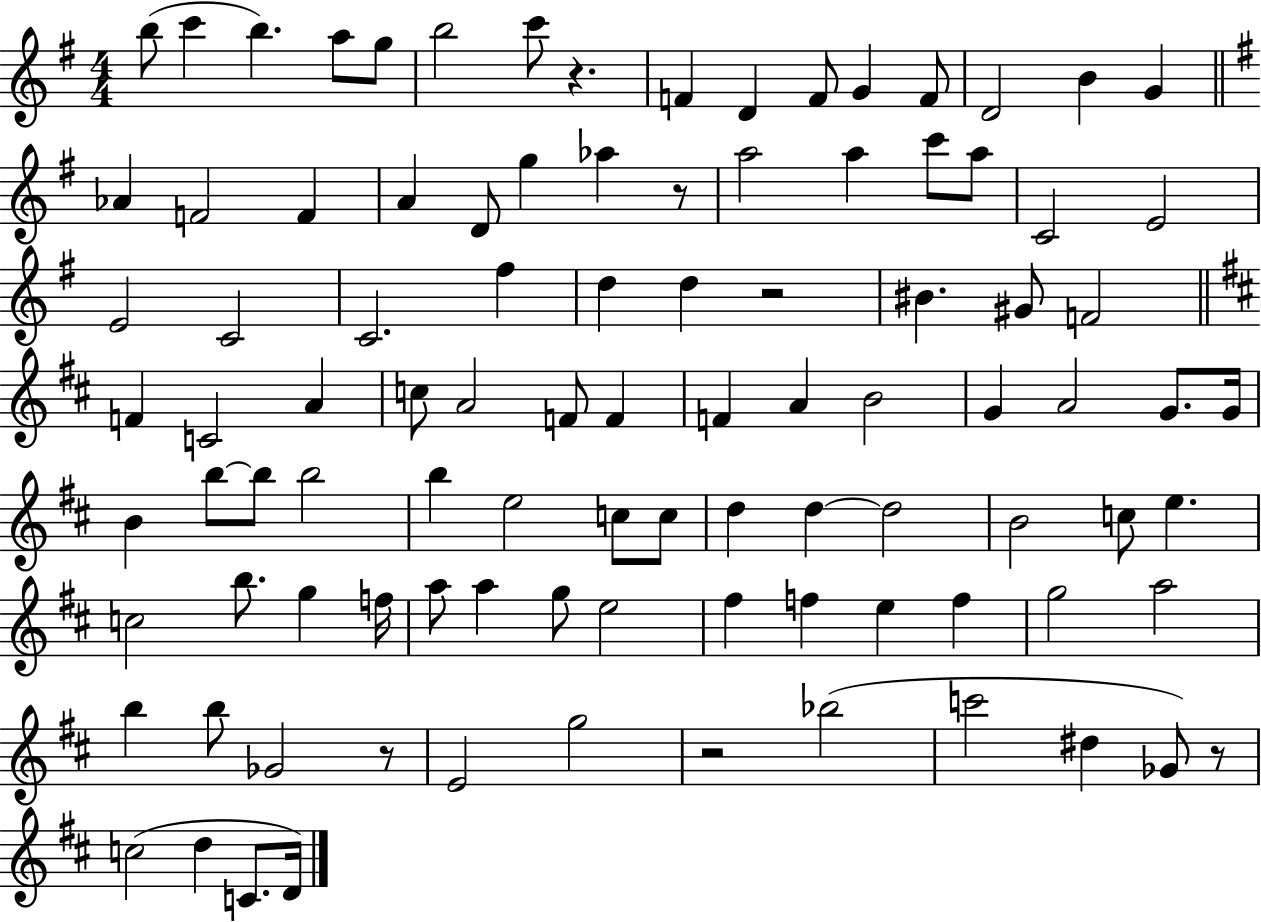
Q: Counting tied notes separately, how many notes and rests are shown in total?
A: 98